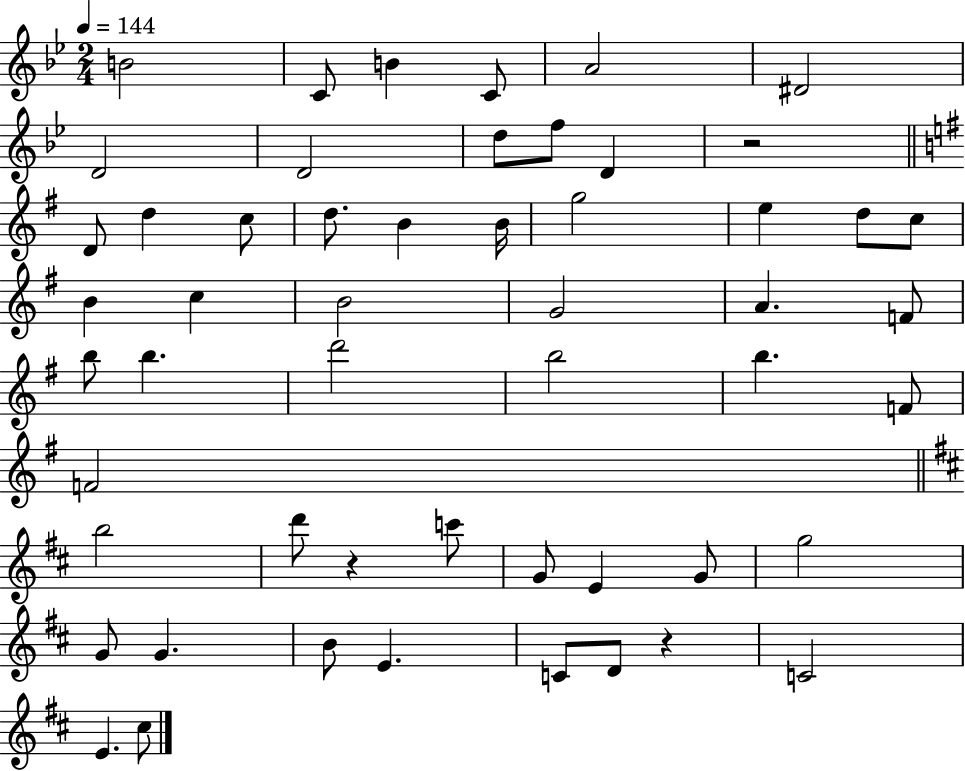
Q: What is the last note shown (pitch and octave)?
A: C#5